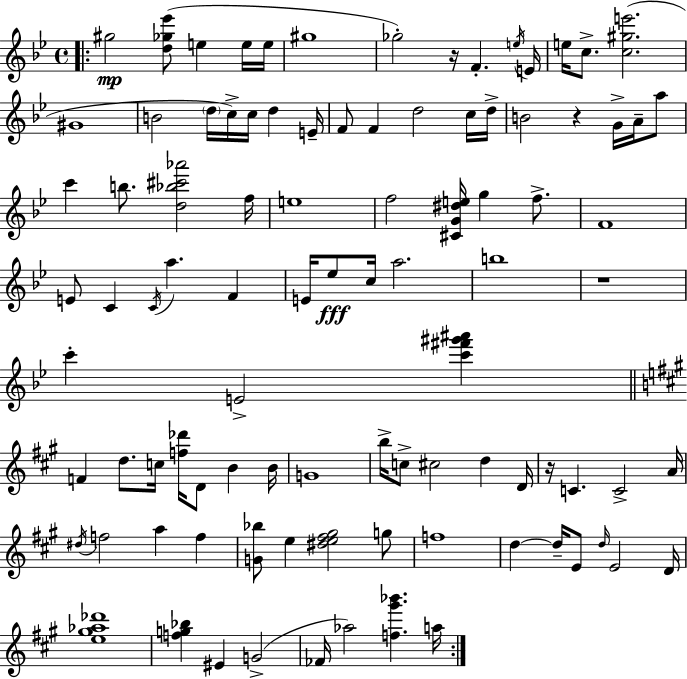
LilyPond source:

{
  \clef treble
  \time 4/4
  \defaultTimeSignature
  \key bes \major
  \repeat volta 2 { \bar ".|:" gis''2\mp <d'' ges'' ees'''>8( e''4 e''16 e''16 | gis''1 | ges''2-.) r16 f'4.-. \acciaccatura { e''16 } e'16 | e''16 c''8.-> <c'' gis'' e'''>2.( | \break gis'1 | b'2 \parenthesize d''16 c''16->) c''16 d''4 e'16-- | f'8 f'4 d''2 c''16 d''16-> | b'2 r4 g'16-> a'16-- a''8 | \break c'''4 b''8. <d'' bes'' cis''' aes'''>2 f''16 | e''1 | f''2 <cis' g' dis'' e''>16 g''4 f''8.-> | f'1 | \break e'8 c'4 \acciaccatura { c'16 } a''4. f'4 | e'16 ees''8\fff c''16 a''2. | b''1 | r1 | \break c'''4-. e'2-> <c''' fis''' gis''' ais'''>4 | \bar "||" \break \key a \major f'4 d''8. c''16 <f'' des'''>16 d'8 b'4 b'16 | g'1 | b''16-> c''8-> cis''2 d''4 d'16 | r16 c'4. c'2-> a'16 | \break \acciaccatura { dis''16 } f''2 a''4 f''4 | <g' bes''>8 e''4 <dis'' e'' fis'' gis''>2 g''8 | f''1 | d''4~ d''16-- e'8 \grace { d''16 } e'2 d'16 | \break <e'' gis'' aes'' des'''>1 | <f'' g'' bes''>4 eis'4 g'2->( | fes'16 aes''2) <f'' gis''' bes'''>4. a''16 | }
}